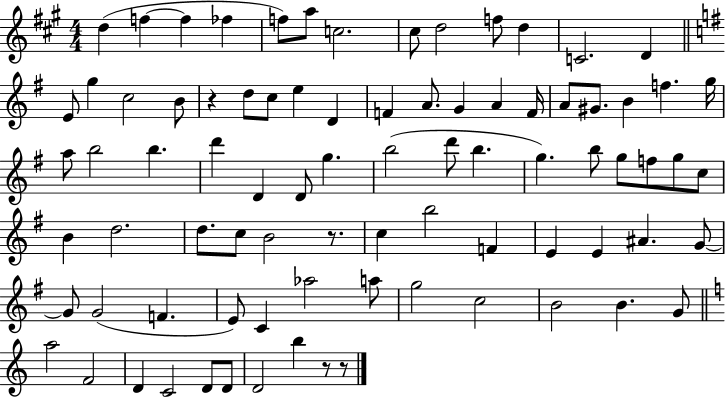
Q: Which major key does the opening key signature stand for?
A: A major